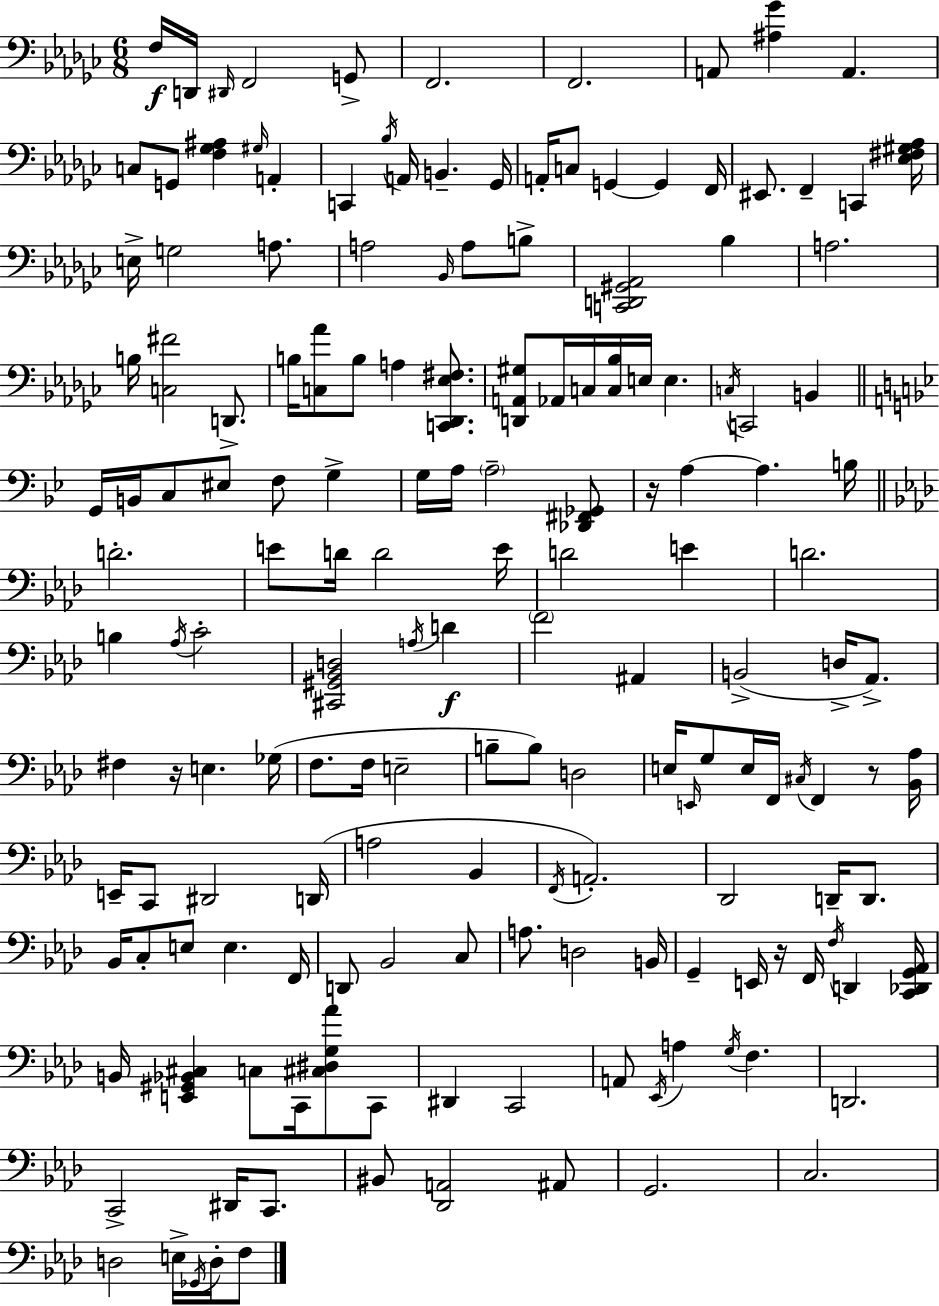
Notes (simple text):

F3/s D2/s {D#2/s} F2/h G2/e F2/h. F2/h. A2/e [A#3,Gb4]/q A2/q. C3/e G2/e [F3,Gb3,A#3]/q {G#3/s} A2/q C2/q {Bb3/s} A2/s B2/q. Gb2/s A2/s C3/e G2/q G2/q F2/s E#2/e. F2/q C2/q [Eb3,F#3,G#3,Ab3]/s E3/s G3/h A3/e. A3/h {Bb2/s} A3/e B3/e [C2,D2,G#2,Ab2]/h Bb3/q A3/h. B3/s [C3,F#4]/h D2/e. B3/s [C3,Ab4]/e B3/e A3/q [C2,Db2,Eb3,F#3]/e. [D2,A2,G#3]/e Ab2/s C3/s [C3,Bb3]/s E3/s E3/q. {C3/s} C2/h B2/q G2/s B2/s C3/e E#3/e F3/e G3/q G3/s A3/s A3/h [Db2,F#2,Gb2]/e R/s A3/q A3/q. B3/s D4/h. E4/e D4/s D4/h E4/s D4/h E4/q D4/h. B3/q {Ab3/s} C4/h [C#2,G#2,Bb2,D3]/h {A3/s} D4/q F4/h A#2/q B2/h D3/s Ab2/e. F#3/q R/s E3/q. Gb3/s F3/e. F3/s E3/h B3/e B3/e D3/h E3/s {E2/s} G3/e E3/s F2/s {C#3/s} F2/q R/e [Bb2,Ab3]/s E2/s C2/e D#2/h D2/s A3/h Bb2/q {F2/s} A2/h. Db2/h D2/s D2/e. Bb2/s C3/e E3/e E3/q. F2/s D2/e Bb2/h C3/e A3/e. D3/h B2/s G2/q E2/s R/s F2/s {F3/s} D2/q [C2,Db2,G2,Ab2]/s B2/s [E2,G#2,Bb2,C#3]/q C3/e C2/s [C#3,D#3,G3,Ab4]/e C2/e D#2/q C2/h A2/e {Eb2/s} A3/q {G3/s} F3/q. D2/h. C2/h D#2/s C2/e. B#2/e [Db2,A2]/h A#2/e G2/h. C3/h. D3/h E3/s {Gb2/s} D3/s F3/e